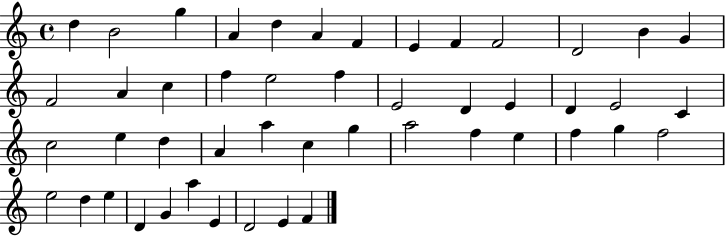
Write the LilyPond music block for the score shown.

{
  \clef treble
  \time 4/4
  \defaultTimeSignature
  \key c \major
  d''4 b'2 g''4 | a'4 d''4 a'4 f'4 | e'4 f'4 f'2 | d'2 b'4 g'4 | \break f'2 a'4 c''4 | f''4 e''2 f''4 | e'2 d'4 e'4 | d'4 e'2 c'4 | \break c''2 e''4 d''4 | a'4 a''4 c''4 g''4 | a''2 f''4 e''4 | f''4 g''4 f''2 | \break e''2 d''4 e''4 | d'4 g'4 a''4 e'4 | d'2 e'4 f'4 | \bar "|."
}